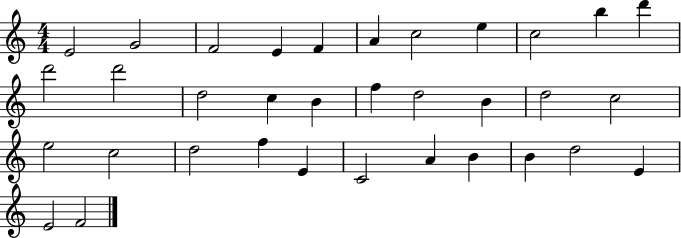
E4/h G4/h F4/h E4/q F4/q A4/q C5/h E5/q C5/h B5/q D6/q D6/h D6/h D5/h C5/q B4/q F5/q D5/h B4/q D5/h C5/h E5/h C5/h D5/h F5/q E4/q C4/h A4/q B4/q B4/q D5/h E4/q E4/h F4/h